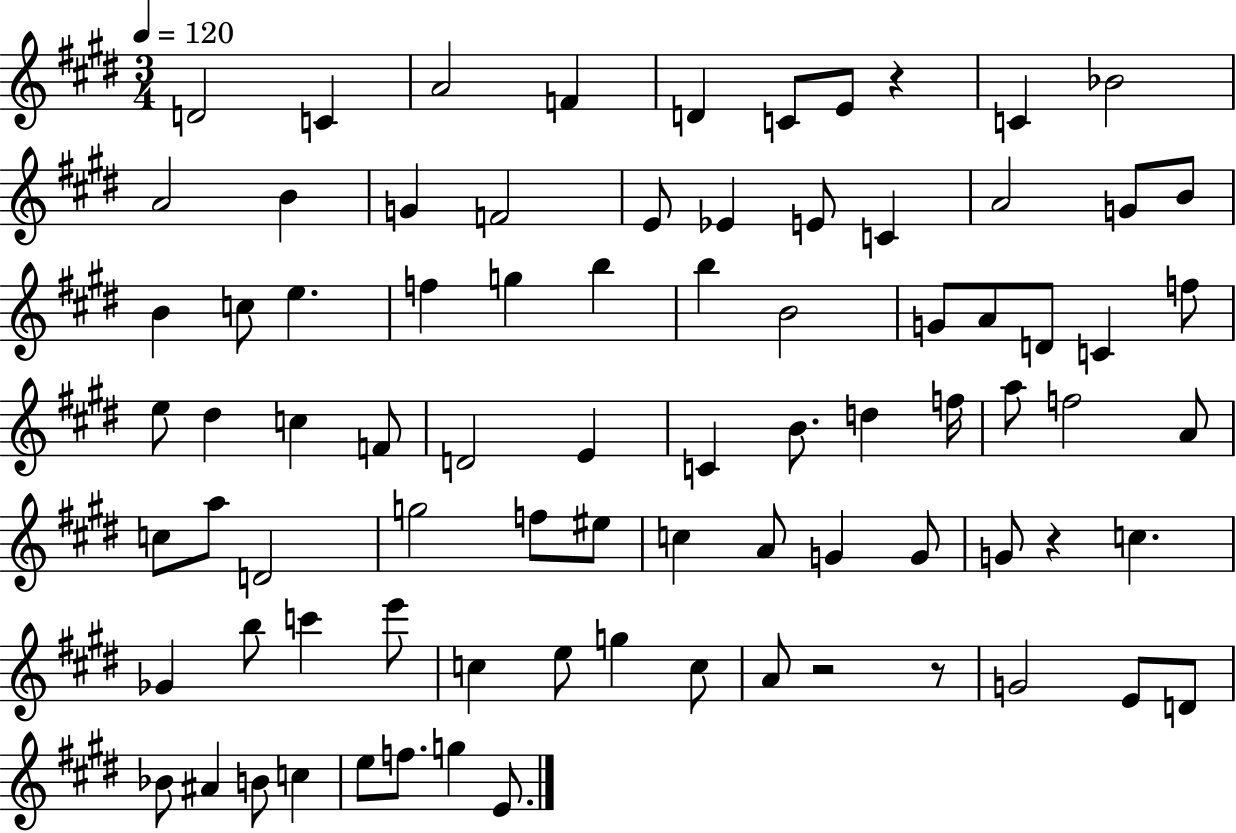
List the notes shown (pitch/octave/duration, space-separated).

D4/h C4/q A4/h F4/q D4/q C4/e E4/e R/q C4/q Bb4/h A4/h B4/q G4/q F4/h E4/e Eb4/q E4/e C4/q A4/h G4/e B4/e B4/q C5/e E5/q. F5/q G5/q B5/q B5/q B4/h G4/e A4/e D4/e C4/q F5/e E5/e D#5/q C5/q F4/e D4/h E4/q C4/q B4/e. D5/q F5/s A5/e F5/h A4/e C5/e A5/e D4/h G5/h F5/e E#5/e C5/q A4/e G4/q G4/e G4/e R/q C5/q. Gb4/q B5/e C6/q E6/e C5/q E5/e G5/q C5/e A4/e R/h R/e G4/h E4/e D4/e Bb4/e A#4/q B4/e C5/q E5/e F5/e. G5/q E4/e.